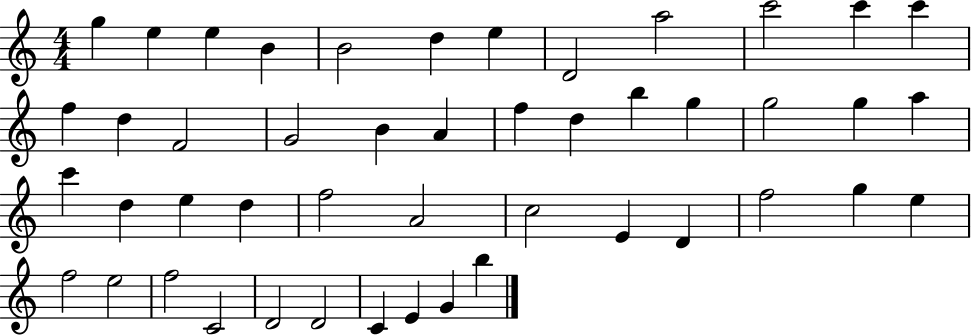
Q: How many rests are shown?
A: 0